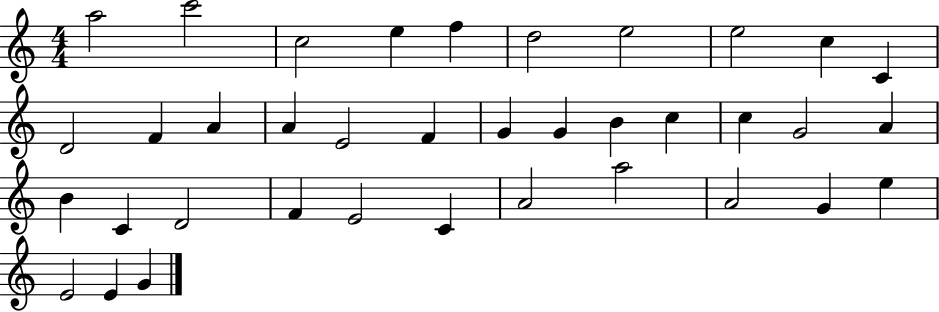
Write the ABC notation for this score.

X:1
T:
M:4/4
L:1/8
K:C
a4 c'4 | c4 e2 f2 | d4 e4 | e4 c2 C2 |
D4 F2 A2 | A2 E4 F2 | G2 G2 B2 c2 | c2 G4 A2 |
B2 C2 D4 | F2 E4 C2 | A4 a4 | A4 G2 e2 |
E4 E2 G2 |]